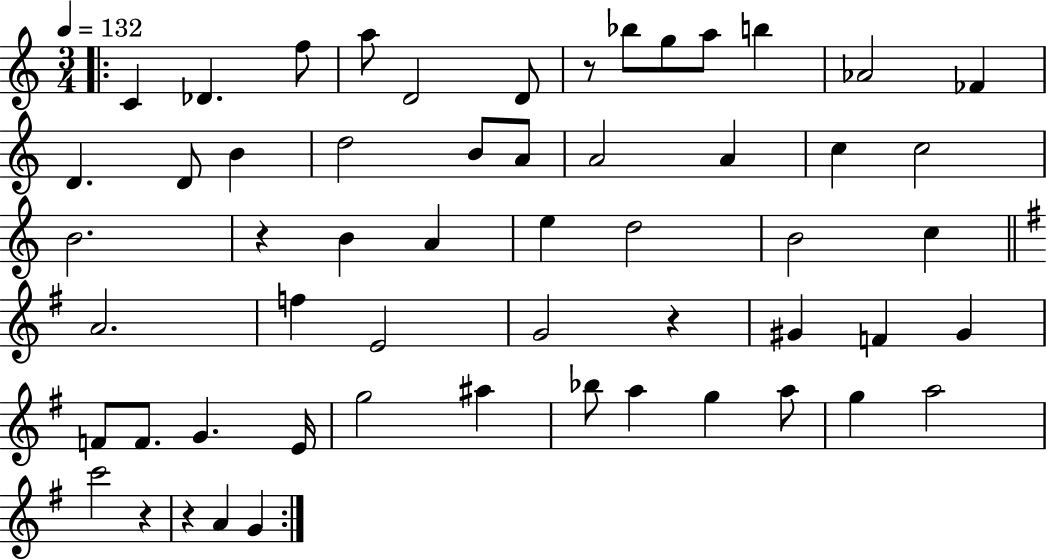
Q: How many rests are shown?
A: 5